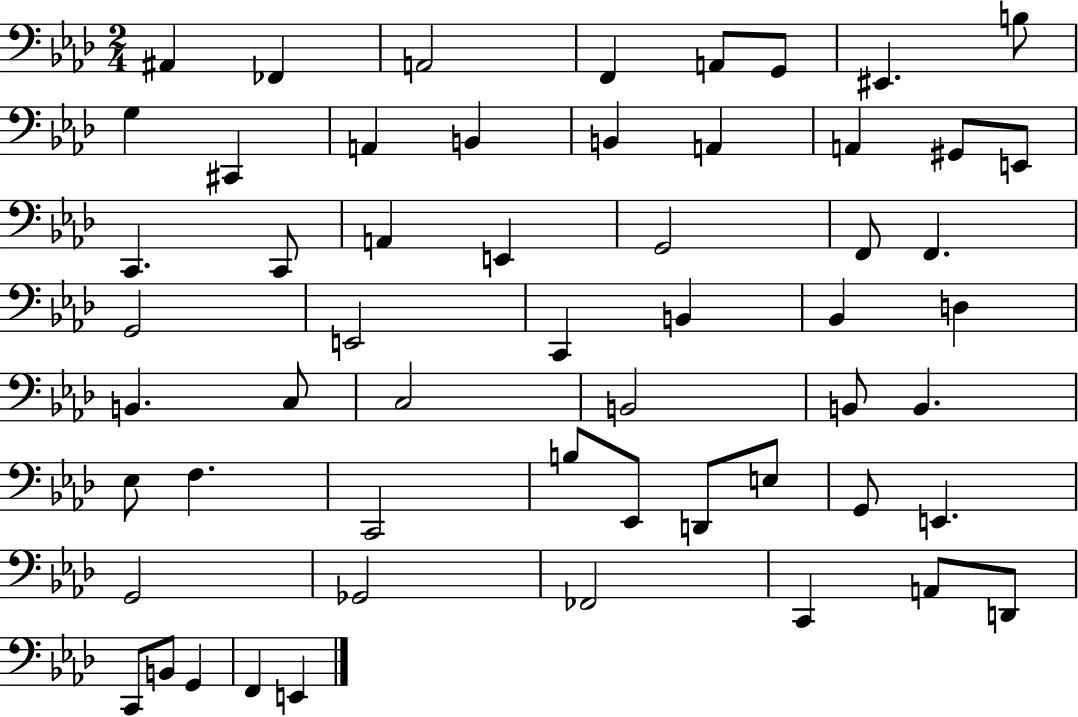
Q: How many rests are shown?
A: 0